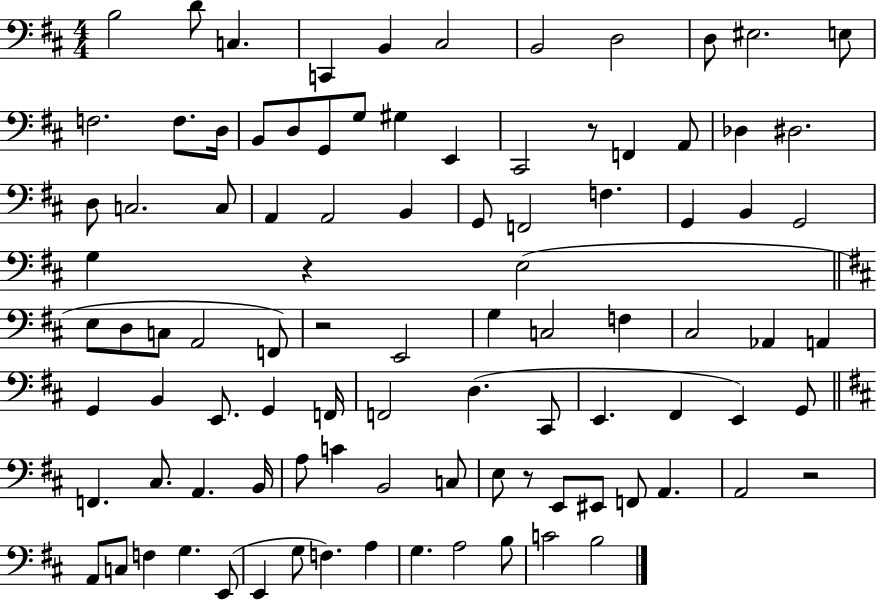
{
  \clef bass
  \numericTimeSignature
  \time 4/4
  \key d \major
  b2 d'8 c4. | c,4 b,4 cis2 | b,2 d2 | d8 eis2. e8 | \break f2. f8. d16 | b,8 d8 g,8 g8 gis4 e,4 | cis,2 r8 f,4 a,8 | des4 dis2. | \break d8 c2. c8 | a,4 a,2 b,4 | g,8 f,2 f4. | g,4 b,4 g,2 | \break g4 r4 e2( | \bar "||" \break \key b \minor e8 d8 c8 a,2 f,8) | r2 e,2 | g4 c2 f4 | cis2 aes,4 a,4 | \break g,4 b,4 e,8. g,4 f,16 | f,2 d4.( cis,8 | e,4. fis,4 e,4) g,8 | \bar "||" \break \key d \major f,4. cis8. a,4. b,16 | a8 c'4 b,2 c8 | e8 r8 e,8 eis,8 f,8 a,4. | a,2 r2 | \break a,8 c8 f4 g4. e,8( | e,4 g8 f4.) a4 | g4. a2 b8 | c'2 b2 | \break \bar "|."
}